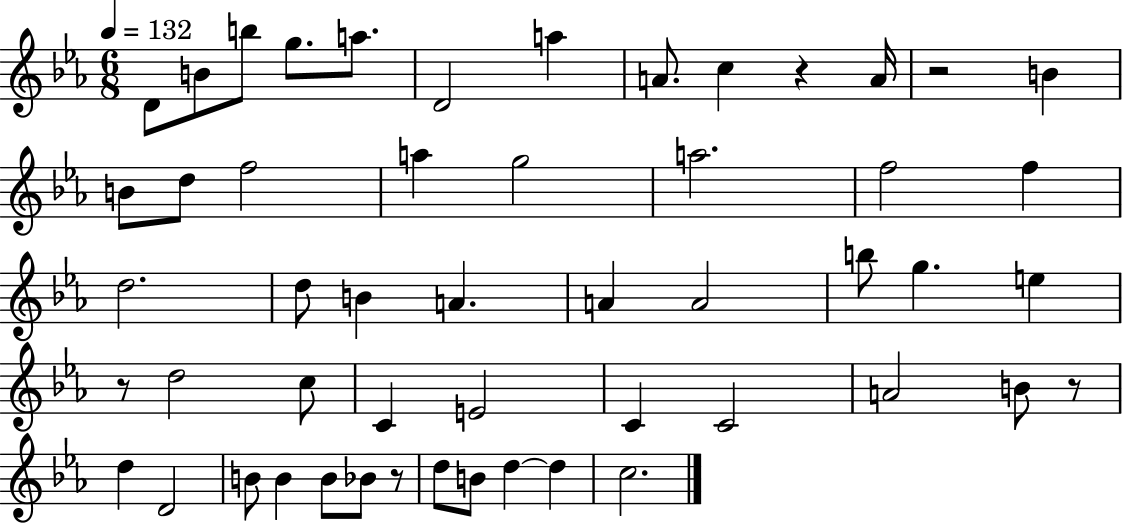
D4/e B4/e B5/e G5/e. A5/e. D4/h A5/q A4/e. C5/q R/q A4/s R/h B4/q B4/e D5/e F5/h A5/q G5/h A5/h. F5/h F5/q D5/h. D5/e B4/q A4/q. A4/q A4/h B5/e G5/q. E5/q R/e D5/h C5/e C4/q E4/h C4/q C4/h A4/h B4/e R/e D5/q D4/h B4/e B4/q B4/e Bb4/e R/e D5/e B4/e D5/q D5/q C5/h.